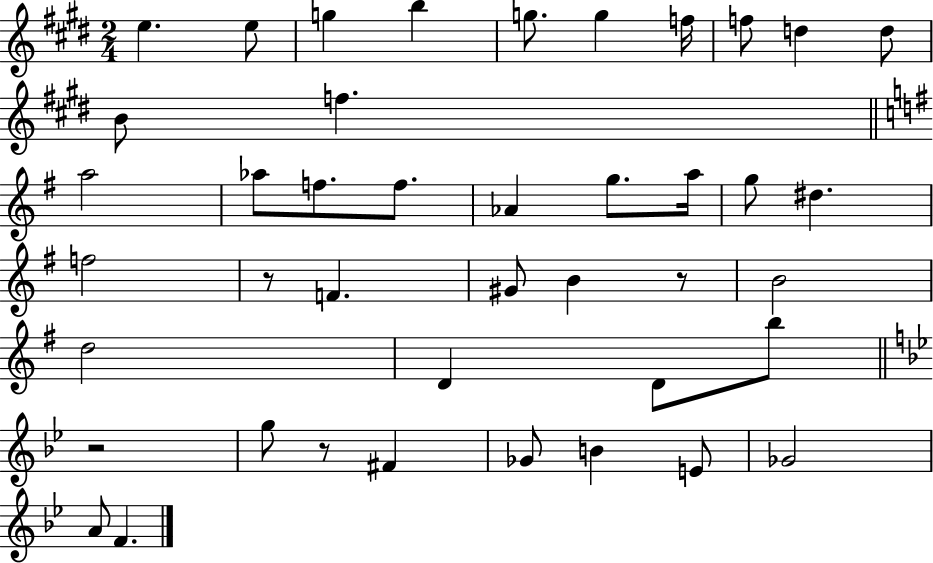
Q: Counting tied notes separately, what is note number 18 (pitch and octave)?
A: G5